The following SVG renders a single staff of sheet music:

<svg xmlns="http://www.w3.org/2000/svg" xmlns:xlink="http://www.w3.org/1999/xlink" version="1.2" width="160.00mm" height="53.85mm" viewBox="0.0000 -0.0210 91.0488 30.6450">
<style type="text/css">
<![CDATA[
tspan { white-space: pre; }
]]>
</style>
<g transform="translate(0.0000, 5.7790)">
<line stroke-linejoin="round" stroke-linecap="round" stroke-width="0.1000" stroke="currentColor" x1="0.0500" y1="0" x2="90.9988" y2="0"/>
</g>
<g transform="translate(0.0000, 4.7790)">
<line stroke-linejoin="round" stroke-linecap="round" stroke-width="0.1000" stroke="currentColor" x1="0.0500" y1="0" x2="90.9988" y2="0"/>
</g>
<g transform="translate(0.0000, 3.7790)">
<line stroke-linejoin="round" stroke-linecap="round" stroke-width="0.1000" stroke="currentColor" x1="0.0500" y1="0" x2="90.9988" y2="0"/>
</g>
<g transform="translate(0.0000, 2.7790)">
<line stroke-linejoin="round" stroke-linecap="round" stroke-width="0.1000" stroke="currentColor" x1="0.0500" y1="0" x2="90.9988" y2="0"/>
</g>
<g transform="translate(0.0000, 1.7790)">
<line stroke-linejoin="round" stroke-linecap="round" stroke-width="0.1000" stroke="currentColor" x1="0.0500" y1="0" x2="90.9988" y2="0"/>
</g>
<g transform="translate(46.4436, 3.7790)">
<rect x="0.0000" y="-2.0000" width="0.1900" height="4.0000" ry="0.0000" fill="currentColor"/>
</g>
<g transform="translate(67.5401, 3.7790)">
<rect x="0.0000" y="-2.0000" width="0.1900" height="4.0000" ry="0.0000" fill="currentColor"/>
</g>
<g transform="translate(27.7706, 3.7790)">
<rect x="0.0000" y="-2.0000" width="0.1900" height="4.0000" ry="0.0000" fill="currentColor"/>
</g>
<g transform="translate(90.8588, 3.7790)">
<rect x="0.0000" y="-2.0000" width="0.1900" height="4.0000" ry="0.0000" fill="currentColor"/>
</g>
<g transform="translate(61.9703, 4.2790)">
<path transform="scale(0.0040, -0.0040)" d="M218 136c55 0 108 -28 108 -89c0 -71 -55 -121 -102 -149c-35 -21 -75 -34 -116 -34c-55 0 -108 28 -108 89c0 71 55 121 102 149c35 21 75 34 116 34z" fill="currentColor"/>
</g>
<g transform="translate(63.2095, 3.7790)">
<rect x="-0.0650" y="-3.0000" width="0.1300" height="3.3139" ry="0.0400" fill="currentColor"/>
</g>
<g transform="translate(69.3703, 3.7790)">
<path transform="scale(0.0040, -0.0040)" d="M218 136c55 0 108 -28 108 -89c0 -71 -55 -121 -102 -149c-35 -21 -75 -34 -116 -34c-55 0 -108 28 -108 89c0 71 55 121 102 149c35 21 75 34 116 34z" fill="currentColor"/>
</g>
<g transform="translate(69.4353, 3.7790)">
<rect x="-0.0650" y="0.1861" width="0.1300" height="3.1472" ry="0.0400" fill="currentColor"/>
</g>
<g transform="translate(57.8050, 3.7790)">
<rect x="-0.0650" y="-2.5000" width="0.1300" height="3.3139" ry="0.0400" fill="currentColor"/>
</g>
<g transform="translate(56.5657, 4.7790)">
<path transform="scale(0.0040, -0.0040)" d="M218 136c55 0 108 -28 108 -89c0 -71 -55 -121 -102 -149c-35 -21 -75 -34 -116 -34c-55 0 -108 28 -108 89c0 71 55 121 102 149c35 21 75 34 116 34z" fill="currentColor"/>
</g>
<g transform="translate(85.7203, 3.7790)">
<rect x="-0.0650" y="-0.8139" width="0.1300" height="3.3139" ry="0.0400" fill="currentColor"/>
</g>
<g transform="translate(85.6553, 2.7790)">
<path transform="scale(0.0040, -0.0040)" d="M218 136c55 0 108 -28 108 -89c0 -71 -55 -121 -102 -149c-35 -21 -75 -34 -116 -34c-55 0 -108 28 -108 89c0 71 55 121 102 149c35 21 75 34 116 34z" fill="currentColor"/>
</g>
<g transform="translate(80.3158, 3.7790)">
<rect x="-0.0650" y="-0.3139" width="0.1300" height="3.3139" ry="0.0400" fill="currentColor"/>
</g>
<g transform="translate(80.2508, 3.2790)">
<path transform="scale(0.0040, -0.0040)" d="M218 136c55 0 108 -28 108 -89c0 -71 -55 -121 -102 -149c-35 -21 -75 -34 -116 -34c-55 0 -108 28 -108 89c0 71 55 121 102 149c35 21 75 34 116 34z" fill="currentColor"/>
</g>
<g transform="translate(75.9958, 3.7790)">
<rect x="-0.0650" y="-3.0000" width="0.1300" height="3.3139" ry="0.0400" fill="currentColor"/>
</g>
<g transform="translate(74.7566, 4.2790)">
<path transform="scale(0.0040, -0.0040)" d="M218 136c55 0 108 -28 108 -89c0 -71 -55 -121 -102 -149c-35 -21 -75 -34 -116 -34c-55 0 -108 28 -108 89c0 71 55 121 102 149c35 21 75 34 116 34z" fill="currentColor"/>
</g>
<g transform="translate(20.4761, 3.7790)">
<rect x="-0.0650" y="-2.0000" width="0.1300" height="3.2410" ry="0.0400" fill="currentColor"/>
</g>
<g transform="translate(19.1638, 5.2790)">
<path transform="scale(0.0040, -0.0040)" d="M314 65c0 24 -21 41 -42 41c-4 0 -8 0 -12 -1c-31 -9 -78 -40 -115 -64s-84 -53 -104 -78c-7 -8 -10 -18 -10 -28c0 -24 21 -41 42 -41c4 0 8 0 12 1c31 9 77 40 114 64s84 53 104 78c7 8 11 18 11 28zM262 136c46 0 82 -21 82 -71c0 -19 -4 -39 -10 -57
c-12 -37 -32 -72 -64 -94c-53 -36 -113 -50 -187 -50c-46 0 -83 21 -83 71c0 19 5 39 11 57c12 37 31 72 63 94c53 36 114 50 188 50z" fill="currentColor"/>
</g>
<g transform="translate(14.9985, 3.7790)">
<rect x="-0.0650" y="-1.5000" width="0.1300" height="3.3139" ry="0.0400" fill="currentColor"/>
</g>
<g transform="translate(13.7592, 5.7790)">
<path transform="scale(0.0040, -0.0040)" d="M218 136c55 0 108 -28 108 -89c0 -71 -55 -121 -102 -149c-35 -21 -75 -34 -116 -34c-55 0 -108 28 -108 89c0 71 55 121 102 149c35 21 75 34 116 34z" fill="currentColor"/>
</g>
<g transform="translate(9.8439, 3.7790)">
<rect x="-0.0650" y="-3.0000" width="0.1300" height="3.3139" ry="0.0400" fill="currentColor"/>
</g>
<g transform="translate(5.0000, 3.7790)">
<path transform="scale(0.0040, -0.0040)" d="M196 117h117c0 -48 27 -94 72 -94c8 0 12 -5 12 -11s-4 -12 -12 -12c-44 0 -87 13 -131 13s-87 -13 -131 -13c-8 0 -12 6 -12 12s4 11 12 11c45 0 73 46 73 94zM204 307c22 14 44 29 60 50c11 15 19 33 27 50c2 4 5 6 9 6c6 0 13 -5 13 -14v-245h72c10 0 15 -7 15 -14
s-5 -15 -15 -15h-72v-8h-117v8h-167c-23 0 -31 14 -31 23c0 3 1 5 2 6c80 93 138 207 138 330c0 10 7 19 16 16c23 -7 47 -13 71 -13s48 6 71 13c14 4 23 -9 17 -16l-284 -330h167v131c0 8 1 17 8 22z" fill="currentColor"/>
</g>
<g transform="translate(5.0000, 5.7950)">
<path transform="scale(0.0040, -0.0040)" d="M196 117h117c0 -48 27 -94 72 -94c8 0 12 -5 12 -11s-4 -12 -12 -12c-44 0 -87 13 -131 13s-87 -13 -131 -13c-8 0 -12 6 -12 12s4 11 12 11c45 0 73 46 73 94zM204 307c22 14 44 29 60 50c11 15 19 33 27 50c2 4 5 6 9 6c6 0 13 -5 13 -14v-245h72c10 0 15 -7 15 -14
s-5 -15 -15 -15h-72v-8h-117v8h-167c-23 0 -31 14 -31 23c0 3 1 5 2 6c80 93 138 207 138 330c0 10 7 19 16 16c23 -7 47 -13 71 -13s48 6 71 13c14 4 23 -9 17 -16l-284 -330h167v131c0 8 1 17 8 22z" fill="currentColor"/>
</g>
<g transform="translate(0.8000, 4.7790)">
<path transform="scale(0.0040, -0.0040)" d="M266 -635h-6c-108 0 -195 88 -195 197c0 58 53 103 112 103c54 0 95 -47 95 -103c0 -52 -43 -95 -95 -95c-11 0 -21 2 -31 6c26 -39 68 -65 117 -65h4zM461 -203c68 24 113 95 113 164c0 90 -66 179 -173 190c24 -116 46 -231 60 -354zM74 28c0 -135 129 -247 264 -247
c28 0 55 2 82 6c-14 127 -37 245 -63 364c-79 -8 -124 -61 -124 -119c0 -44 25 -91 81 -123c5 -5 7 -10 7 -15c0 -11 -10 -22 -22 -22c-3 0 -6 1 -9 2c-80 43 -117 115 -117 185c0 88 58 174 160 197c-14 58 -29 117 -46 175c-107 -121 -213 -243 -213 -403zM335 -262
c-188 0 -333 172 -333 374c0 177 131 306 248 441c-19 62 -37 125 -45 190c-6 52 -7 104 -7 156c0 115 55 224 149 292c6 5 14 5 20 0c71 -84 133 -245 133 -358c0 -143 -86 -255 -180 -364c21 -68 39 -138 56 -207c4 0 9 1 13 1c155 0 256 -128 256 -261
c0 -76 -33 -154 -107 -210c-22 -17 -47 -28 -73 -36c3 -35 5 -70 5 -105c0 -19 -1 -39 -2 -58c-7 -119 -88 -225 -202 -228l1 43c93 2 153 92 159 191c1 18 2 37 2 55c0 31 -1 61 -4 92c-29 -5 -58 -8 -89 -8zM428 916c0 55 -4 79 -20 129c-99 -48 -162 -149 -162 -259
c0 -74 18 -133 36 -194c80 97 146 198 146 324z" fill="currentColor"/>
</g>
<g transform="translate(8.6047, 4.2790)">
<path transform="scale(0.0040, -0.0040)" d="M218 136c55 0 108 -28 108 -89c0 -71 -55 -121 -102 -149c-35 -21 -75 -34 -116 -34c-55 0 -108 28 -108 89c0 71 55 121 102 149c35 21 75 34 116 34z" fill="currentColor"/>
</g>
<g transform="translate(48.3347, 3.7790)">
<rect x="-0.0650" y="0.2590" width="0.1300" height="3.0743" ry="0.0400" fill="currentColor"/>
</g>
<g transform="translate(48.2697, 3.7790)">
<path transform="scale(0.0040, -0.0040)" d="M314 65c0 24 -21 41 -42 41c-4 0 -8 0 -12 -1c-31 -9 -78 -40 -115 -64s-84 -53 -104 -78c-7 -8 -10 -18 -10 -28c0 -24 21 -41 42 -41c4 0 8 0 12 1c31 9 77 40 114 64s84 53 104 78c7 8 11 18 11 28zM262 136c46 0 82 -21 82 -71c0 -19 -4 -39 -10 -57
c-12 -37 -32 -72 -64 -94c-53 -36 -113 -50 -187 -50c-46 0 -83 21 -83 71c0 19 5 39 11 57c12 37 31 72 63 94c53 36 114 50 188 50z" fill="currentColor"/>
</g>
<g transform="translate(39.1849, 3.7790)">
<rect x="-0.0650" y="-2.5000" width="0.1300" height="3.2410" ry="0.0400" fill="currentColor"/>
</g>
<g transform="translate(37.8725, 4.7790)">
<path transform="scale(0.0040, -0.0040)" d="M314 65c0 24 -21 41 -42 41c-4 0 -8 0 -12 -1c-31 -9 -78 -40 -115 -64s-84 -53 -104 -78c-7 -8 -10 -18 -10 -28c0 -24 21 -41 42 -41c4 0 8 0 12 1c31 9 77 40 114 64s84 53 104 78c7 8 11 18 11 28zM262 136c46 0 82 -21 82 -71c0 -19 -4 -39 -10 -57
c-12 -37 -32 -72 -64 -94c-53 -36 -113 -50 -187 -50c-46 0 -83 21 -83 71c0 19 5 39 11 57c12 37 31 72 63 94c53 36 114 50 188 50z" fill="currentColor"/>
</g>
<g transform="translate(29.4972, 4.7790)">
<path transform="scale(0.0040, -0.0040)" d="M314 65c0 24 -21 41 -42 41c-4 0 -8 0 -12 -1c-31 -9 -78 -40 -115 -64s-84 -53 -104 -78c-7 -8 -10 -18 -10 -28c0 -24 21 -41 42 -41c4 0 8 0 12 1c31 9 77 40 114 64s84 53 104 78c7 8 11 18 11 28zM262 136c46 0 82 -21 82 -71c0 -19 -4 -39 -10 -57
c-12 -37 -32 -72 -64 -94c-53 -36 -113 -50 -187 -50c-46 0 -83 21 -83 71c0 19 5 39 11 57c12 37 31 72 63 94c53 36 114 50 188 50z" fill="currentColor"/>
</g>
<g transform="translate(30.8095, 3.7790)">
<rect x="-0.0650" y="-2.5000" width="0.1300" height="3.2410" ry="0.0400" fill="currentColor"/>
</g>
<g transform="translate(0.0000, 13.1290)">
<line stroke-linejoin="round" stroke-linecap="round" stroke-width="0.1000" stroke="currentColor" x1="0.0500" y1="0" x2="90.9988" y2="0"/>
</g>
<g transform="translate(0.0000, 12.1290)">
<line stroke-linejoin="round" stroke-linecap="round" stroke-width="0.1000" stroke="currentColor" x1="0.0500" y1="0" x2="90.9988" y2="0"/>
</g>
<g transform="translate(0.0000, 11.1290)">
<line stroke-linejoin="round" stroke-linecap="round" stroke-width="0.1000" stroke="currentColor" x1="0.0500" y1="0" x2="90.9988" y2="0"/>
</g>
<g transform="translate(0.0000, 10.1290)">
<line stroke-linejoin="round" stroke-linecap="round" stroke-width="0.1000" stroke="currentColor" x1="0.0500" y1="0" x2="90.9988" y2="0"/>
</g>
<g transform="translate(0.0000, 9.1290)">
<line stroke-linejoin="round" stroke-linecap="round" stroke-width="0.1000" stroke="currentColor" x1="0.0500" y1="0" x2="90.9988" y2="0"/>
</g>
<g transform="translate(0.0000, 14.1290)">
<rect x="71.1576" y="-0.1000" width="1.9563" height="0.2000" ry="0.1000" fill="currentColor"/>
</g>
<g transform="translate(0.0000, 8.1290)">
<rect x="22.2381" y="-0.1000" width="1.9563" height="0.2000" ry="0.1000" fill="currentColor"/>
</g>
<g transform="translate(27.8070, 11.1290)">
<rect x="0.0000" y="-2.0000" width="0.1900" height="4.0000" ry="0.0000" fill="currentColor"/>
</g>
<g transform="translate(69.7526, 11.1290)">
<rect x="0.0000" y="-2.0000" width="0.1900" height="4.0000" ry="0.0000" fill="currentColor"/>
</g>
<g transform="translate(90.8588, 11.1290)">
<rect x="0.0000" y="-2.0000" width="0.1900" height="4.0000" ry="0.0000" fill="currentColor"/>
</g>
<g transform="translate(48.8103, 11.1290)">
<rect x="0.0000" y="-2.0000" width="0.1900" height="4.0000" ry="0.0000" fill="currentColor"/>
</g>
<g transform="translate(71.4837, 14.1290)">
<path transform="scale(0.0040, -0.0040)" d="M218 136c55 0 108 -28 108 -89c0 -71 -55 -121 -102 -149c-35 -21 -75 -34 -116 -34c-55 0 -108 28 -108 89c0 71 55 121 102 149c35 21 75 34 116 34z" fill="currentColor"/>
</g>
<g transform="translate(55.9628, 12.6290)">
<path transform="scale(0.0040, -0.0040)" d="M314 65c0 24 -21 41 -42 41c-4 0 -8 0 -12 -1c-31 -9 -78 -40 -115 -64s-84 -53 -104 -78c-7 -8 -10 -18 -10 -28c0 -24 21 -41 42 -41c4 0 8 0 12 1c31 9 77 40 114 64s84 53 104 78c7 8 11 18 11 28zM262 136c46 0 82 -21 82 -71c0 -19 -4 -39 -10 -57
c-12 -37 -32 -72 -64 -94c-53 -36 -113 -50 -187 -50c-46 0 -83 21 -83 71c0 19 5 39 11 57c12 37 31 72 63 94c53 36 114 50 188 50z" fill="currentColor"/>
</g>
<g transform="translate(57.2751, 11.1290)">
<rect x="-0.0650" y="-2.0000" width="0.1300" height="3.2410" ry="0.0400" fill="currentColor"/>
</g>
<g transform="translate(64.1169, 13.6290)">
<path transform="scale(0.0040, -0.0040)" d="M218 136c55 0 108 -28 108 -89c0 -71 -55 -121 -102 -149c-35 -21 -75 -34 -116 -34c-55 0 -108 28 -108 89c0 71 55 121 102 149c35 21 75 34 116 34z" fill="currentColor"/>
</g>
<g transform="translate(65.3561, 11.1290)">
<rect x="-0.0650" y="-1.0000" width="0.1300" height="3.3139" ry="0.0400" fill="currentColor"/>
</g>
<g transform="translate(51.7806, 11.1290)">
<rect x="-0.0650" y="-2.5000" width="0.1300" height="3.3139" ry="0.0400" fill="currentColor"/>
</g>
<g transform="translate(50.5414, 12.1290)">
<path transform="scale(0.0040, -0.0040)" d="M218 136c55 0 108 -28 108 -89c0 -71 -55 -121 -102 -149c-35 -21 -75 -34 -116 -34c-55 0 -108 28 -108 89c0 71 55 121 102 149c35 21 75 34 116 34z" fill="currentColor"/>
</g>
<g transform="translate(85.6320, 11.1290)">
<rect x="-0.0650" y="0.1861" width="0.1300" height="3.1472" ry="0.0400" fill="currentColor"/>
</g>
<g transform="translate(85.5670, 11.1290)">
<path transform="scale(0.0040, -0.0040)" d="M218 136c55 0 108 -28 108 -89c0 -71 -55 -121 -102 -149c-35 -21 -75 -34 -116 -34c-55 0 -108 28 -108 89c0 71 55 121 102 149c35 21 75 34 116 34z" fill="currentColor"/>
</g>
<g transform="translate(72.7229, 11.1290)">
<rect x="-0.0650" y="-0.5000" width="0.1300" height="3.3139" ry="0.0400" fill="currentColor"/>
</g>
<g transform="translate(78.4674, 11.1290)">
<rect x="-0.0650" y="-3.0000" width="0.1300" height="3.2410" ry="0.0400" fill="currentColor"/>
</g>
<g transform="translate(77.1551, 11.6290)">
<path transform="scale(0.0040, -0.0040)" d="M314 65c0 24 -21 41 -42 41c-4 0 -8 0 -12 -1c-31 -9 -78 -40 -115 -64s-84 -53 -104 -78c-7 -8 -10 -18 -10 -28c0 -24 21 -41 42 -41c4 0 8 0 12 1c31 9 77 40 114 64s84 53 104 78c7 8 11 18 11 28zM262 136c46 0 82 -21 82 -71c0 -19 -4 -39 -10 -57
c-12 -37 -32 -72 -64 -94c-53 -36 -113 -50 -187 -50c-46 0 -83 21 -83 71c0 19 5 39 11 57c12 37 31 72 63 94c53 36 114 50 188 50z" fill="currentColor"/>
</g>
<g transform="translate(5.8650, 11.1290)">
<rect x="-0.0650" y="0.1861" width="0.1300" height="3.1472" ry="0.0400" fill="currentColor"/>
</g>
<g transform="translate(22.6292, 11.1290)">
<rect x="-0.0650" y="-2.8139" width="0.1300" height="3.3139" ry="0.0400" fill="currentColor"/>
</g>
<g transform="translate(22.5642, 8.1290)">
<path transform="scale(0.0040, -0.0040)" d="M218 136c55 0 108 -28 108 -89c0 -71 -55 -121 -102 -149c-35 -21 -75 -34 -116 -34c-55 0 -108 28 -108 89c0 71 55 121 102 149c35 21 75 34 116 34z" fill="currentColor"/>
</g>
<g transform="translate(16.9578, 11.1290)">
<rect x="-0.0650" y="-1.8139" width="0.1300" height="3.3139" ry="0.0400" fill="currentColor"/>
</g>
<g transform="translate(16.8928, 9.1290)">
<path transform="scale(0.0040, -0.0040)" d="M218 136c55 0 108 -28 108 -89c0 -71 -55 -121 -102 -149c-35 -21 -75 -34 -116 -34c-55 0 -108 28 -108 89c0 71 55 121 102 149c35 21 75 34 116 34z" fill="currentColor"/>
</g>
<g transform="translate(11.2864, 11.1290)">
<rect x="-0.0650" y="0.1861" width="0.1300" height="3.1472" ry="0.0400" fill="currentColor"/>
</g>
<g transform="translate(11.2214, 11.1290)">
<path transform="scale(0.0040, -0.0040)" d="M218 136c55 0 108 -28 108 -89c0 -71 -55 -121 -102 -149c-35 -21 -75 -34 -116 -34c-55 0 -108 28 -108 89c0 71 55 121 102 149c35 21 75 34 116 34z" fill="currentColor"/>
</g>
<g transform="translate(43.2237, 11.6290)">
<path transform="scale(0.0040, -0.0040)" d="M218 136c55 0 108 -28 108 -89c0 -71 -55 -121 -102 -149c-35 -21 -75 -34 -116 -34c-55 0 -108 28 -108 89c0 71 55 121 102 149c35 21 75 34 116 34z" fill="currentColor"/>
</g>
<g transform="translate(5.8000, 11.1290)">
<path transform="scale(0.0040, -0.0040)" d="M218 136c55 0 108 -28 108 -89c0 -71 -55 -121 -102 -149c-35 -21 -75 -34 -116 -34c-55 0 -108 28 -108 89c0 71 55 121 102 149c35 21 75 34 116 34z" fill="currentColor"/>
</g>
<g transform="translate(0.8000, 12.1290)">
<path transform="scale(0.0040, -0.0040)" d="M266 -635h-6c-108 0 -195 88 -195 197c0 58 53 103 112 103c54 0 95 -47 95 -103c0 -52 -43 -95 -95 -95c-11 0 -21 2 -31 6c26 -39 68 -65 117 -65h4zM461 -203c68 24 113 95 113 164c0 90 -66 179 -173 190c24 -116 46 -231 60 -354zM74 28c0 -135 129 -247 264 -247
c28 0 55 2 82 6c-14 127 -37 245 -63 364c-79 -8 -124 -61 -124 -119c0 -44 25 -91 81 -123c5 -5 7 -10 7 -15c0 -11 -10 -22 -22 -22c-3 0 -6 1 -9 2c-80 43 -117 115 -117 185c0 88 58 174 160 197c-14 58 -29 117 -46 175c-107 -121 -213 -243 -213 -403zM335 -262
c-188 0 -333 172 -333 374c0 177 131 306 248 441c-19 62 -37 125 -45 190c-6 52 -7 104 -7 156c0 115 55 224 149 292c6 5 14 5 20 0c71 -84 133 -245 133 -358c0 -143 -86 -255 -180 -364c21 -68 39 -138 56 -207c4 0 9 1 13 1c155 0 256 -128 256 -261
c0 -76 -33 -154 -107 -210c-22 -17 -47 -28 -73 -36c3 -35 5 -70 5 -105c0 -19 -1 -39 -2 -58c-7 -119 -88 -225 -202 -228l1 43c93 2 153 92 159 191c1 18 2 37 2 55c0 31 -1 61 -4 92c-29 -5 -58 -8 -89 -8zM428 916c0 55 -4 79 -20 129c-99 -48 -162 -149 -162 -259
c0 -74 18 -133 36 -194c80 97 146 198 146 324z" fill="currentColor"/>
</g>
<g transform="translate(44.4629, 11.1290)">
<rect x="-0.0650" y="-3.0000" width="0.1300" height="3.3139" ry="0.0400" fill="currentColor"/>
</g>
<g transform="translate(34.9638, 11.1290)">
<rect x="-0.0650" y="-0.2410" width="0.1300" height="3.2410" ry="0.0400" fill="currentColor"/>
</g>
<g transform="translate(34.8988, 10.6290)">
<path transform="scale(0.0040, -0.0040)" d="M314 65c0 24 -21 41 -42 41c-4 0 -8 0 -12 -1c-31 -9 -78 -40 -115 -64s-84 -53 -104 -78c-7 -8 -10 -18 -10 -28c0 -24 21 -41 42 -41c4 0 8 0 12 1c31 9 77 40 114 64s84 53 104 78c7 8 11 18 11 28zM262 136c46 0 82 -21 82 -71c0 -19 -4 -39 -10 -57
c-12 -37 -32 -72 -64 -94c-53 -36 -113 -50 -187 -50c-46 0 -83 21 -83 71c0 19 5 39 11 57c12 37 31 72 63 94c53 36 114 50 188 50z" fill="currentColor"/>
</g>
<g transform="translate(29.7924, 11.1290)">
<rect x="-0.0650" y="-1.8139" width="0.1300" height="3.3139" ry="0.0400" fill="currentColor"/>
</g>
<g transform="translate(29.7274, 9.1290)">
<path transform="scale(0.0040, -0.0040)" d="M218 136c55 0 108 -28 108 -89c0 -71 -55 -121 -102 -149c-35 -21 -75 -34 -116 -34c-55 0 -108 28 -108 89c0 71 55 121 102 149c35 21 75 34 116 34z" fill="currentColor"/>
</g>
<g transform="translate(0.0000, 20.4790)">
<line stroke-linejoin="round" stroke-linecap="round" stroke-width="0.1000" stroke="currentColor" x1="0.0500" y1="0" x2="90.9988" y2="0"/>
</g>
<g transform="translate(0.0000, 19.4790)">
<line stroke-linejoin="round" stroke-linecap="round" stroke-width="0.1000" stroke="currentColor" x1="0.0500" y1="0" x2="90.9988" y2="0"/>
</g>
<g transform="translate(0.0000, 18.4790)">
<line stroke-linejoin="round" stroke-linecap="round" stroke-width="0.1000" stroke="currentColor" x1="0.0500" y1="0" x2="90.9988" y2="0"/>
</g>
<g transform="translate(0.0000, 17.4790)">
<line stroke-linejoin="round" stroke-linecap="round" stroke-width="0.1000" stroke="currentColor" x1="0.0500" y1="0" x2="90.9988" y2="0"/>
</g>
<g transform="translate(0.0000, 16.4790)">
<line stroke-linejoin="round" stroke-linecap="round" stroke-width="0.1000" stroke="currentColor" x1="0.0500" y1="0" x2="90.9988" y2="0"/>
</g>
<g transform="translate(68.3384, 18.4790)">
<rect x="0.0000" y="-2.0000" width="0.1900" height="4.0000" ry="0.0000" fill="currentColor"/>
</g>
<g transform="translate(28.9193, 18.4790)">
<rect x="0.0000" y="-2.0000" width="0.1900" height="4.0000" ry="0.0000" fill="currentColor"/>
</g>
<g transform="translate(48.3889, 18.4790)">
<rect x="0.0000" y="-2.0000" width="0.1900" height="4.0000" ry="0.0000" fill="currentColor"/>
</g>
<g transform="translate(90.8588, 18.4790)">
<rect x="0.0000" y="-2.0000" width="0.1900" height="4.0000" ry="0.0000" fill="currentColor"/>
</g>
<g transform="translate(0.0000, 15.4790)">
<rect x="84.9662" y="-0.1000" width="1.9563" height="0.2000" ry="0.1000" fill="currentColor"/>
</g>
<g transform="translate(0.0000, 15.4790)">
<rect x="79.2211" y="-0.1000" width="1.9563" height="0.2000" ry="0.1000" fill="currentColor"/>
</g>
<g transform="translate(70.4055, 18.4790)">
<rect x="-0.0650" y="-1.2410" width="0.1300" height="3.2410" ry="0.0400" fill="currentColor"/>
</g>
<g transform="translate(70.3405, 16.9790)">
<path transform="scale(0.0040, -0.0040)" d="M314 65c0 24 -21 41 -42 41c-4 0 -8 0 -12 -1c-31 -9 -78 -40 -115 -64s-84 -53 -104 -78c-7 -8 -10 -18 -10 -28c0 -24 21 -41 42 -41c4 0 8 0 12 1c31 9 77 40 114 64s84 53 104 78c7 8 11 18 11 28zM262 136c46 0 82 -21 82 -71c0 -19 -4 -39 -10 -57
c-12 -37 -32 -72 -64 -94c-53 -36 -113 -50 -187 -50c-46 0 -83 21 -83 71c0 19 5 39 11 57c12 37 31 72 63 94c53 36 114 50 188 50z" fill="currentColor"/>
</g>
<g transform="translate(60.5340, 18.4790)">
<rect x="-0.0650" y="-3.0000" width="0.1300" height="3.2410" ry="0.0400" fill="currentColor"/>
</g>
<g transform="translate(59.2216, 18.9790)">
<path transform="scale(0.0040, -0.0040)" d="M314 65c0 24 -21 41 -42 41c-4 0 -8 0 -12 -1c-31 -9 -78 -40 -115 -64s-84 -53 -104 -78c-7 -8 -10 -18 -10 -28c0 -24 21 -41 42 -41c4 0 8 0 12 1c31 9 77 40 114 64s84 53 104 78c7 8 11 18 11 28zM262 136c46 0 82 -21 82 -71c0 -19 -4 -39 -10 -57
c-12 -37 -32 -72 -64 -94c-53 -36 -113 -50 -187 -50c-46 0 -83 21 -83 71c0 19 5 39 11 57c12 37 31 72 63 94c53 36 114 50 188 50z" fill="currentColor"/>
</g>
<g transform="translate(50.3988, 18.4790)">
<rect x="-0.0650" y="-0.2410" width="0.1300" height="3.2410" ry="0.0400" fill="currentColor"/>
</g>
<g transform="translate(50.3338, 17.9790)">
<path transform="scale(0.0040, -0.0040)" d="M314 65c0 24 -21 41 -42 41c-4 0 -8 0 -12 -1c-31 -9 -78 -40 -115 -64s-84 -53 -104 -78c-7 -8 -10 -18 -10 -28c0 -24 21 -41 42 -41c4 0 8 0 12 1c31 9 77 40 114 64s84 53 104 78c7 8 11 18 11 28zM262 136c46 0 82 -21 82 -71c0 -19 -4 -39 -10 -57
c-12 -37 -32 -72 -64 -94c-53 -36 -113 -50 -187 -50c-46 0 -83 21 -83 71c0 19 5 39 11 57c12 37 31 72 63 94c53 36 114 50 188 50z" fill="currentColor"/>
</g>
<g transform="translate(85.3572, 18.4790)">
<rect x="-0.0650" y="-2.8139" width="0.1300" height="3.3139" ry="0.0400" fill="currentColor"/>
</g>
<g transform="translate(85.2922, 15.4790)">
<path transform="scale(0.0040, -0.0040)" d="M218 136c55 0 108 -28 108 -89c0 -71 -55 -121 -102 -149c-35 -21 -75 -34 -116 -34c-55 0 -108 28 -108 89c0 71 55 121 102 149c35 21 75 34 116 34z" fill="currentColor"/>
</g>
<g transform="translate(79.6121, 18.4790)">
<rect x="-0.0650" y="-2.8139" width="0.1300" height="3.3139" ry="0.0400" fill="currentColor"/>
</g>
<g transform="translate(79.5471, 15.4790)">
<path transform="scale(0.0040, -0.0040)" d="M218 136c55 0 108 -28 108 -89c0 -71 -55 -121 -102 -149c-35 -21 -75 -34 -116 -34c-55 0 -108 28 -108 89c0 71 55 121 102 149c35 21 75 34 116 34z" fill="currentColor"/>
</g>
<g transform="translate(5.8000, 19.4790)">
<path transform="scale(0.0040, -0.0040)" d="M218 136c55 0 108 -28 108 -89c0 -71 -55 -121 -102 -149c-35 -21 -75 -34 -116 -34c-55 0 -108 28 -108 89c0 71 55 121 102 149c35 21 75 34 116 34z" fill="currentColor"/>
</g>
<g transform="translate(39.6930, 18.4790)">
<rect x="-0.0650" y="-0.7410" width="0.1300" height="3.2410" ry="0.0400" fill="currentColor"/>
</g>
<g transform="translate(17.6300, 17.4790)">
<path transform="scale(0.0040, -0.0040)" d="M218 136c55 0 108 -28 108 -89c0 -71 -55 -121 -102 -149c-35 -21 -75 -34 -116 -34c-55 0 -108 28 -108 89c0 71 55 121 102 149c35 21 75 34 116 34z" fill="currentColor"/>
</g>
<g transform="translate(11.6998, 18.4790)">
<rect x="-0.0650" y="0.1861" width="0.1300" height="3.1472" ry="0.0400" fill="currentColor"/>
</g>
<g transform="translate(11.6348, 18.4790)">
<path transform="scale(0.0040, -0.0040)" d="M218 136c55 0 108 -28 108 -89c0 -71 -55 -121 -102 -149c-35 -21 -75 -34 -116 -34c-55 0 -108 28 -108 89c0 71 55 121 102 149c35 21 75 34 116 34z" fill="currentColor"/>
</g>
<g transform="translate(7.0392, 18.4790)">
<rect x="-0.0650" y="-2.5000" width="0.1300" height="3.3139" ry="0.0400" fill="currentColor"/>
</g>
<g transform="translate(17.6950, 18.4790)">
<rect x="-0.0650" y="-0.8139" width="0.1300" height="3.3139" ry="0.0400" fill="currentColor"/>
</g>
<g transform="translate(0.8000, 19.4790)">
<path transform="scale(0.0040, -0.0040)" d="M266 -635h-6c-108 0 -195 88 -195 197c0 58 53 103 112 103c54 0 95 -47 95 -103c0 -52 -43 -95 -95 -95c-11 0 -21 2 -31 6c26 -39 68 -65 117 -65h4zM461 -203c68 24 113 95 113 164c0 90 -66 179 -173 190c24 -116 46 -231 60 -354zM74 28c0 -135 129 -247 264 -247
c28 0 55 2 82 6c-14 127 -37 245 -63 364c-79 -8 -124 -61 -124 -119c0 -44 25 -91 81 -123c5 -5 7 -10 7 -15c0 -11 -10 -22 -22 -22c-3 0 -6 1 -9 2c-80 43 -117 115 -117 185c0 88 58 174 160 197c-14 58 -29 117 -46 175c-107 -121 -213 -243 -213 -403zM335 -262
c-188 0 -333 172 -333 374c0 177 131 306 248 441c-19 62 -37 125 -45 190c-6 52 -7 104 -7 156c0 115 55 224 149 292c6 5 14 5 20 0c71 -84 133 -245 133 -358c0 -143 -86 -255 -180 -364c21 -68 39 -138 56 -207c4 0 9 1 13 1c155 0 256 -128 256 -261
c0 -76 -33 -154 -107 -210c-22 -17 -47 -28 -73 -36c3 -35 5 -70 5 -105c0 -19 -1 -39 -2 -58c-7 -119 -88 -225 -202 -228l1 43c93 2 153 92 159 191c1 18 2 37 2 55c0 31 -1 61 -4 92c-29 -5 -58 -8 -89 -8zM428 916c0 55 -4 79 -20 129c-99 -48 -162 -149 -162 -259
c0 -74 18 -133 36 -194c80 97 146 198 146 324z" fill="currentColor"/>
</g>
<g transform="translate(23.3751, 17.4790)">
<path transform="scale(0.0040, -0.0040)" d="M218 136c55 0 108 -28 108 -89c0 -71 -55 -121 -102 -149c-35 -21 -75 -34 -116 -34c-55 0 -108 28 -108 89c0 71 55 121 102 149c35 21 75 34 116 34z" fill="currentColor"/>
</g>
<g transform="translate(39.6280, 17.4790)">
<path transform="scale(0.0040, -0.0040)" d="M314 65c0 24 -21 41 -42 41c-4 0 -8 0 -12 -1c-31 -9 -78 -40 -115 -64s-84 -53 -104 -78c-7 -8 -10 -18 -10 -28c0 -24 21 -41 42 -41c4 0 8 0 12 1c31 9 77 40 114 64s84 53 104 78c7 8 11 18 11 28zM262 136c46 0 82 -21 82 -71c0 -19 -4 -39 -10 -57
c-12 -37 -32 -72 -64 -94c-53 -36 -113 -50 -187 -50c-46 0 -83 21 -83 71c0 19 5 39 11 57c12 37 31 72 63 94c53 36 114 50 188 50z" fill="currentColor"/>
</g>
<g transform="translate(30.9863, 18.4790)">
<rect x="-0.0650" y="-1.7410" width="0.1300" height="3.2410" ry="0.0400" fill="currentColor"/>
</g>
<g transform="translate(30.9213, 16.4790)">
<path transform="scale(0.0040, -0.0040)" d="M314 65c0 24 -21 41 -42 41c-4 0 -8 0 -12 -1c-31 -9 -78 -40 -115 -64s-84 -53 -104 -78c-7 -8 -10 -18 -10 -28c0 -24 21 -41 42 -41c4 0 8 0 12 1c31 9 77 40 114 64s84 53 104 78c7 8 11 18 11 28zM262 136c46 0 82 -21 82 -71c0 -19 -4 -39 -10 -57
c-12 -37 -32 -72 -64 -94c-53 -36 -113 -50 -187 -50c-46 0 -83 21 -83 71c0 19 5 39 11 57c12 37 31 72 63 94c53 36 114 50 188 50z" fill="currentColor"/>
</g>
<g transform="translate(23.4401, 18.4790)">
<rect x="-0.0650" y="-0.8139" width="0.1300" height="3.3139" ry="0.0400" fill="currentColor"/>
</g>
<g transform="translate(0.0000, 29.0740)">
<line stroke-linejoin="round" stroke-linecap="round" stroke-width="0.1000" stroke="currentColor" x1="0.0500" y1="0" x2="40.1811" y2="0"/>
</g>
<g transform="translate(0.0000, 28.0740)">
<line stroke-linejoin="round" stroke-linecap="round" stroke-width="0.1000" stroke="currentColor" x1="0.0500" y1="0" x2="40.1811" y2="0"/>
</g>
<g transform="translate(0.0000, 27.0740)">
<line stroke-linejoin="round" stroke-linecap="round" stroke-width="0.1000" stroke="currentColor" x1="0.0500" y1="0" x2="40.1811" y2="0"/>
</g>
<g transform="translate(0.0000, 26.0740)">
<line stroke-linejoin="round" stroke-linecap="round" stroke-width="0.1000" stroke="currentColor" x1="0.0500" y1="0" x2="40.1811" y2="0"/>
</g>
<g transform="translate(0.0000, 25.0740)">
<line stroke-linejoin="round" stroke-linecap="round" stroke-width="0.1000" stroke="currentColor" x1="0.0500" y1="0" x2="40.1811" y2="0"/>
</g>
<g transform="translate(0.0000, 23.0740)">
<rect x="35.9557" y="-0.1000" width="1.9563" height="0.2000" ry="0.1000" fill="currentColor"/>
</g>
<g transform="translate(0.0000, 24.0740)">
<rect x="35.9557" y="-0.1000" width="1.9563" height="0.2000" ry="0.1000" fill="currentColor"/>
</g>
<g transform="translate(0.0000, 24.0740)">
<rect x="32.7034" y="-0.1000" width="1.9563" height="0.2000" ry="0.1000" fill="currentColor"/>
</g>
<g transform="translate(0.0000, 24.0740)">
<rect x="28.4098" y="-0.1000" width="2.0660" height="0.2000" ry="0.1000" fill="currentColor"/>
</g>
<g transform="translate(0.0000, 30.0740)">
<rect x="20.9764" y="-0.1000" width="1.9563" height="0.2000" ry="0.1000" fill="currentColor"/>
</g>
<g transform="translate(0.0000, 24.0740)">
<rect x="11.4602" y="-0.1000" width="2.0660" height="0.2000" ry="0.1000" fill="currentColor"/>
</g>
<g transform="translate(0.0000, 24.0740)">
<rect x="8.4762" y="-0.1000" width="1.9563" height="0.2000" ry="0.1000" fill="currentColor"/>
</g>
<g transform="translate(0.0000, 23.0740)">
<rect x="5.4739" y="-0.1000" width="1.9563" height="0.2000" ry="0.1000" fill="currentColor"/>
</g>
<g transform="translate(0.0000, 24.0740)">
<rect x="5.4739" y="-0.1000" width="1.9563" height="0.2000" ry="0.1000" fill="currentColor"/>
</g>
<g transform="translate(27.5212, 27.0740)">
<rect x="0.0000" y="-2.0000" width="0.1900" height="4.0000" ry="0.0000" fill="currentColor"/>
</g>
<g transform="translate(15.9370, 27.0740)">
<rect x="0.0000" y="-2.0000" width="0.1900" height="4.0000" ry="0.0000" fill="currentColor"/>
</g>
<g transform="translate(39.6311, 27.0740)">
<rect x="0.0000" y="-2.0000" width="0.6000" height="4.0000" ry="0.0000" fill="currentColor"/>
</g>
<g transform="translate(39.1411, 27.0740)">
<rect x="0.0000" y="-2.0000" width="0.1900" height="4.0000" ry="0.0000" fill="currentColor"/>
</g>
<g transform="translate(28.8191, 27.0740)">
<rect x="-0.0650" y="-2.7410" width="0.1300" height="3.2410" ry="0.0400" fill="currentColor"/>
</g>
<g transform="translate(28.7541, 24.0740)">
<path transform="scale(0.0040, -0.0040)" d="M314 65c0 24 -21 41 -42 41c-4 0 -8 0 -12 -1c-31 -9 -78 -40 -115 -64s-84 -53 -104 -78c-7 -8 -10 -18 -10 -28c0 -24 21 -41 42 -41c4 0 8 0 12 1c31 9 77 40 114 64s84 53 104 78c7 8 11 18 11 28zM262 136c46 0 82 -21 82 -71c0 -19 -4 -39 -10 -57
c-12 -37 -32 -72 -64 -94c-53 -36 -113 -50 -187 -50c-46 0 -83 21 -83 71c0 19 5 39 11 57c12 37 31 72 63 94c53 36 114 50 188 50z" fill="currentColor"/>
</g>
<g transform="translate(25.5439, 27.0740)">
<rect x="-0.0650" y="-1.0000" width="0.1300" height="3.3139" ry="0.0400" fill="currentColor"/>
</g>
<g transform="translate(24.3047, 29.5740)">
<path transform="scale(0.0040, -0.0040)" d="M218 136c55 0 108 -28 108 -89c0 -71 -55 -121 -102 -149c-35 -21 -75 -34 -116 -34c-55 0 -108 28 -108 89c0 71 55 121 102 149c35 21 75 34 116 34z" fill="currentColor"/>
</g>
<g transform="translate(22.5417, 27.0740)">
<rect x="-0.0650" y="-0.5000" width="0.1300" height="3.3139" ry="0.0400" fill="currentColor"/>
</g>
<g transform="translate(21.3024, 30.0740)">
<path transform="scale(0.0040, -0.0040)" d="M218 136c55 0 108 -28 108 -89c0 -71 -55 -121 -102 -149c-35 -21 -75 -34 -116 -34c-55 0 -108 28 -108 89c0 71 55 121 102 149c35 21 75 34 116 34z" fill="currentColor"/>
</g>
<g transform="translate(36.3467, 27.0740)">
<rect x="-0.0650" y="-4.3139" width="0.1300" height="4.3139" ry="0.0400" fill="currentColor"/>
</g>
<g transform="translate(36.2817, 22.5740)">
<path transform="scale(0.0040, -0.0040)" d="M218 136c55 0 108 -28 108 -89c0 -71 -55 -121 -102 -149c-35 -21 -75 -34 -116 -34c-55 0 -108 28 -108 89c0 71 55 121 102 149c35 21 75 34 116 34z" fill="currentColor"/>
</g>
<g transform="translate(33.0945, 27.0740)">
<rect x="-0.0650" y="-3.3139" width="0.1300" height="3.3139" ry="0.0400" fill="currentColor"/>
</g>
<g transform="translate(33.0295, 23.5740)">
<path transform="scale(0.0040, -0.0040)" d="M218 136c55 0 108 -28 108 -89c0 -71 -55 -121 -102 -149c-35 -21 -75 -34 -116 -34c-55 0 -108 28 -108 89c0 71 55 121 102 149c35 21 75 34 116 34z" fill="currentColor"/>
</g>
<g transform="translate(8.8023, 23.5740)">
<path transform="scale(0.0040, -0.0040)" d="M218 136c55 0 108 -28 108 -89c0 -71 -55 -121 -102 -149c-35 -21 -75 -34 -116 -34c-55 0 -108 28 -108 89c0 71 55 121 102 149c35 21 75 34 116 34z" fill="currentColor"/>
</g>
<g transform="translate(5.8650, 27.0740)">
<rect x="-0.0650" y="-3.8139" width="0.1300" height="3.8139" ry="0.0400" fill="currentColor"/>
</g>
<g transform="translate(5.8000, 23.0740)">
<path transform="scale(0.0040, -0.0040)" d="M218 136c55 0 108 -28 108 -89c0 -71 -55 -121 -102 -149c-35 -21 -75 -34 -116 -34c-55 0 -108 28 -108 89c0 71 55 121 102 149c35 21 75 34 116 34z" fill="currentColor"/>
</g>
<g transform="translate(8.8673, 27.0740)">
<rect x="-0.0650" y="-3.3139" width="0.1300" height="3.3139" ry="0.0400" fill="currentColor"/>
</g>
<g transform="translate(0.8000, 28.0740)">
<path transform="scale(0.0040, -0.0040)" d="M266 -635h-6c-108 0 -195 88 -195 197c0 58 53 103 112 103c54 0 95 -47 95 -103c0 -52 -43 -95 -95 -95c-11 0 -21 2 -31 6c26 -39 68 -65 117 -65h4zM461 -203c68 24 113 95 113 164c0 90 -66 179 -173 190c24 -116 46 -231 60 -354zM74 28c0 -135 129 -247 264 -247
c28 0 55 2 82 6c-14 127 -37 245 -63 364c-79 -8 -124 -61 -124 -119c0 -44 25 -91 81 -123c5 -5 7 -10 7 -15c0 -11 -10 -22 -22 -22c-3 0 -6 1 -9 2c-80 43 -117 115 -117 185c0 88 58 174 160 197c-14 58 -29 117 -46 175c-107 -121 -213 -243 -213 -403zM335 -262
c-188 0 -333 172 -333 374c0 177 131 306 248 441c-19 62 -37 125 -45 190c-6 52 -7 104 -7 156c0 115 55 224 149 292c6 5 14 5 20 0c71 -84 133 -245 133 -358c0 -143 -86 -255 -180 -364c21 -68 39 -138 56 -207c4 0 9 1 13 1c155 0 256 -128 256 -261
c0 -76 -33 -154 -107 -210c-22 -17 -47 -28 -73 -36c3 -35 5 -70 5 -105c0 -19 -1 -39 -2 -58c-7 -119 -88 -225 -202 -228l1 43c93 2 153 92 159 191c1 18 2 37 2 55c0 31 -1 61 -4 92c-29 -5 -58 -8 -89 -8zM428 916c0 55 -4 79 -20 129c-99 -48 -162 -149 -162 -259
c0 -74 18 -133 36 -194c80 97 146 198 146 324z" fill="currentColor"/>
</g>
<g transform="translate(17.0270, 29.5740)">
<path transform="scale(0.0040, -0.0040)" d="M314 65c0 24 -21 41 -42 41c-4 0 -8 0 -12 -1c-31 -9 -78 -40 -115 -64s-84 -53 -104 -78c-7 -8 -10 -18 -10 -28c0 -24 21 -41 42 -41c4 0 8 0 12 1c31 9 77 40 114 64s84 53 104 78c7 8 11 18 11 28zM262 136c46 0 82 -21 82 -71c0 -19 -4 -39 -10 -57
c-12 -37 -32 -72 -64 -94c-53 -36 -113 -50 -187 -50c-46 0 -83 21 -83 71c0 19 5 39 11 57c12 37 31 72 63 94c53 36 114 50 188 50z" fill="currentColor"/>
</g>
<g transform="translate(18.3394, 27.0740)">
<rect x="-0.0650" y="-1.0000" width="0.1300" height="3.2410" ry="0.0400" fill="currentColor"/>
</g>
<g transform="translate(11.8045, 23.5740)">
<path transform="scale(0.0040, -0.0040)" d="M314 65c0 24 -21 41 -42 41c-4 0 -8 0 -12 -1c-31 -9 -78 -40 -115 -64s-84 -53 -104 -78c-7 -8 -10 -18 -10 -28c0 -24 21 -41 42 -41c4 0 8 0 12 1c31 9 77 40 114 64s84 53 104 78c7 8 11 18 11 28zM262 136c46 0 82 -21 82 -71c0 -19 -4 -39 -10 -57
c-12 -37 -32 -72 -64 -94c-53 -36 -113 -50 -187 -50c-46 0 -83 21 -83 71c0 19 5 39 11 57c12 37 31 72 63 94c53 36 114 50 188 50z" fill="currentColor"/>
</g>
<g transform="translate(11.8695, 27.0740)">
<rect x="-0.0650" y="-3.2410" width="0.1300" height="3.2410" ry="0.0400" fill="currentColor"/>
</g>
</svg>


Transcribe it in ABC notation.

X:1
T:
M:4/4
L:1/8
K:C
A2 E2 F4 | G4 G4 | B4 G2 A2 | B2 A2 c2 d2 |
B2 B2 f2 a2 | f2 c4 A2 | G2 F4 D2 | C2 A4 B2 |
G2 B2 d2 d2 | f4 d4 | c4 A4 | e4 a2 a2 |
c'2 b2 b4 | D4 C2 D2 | a4 b2 d'2 |]